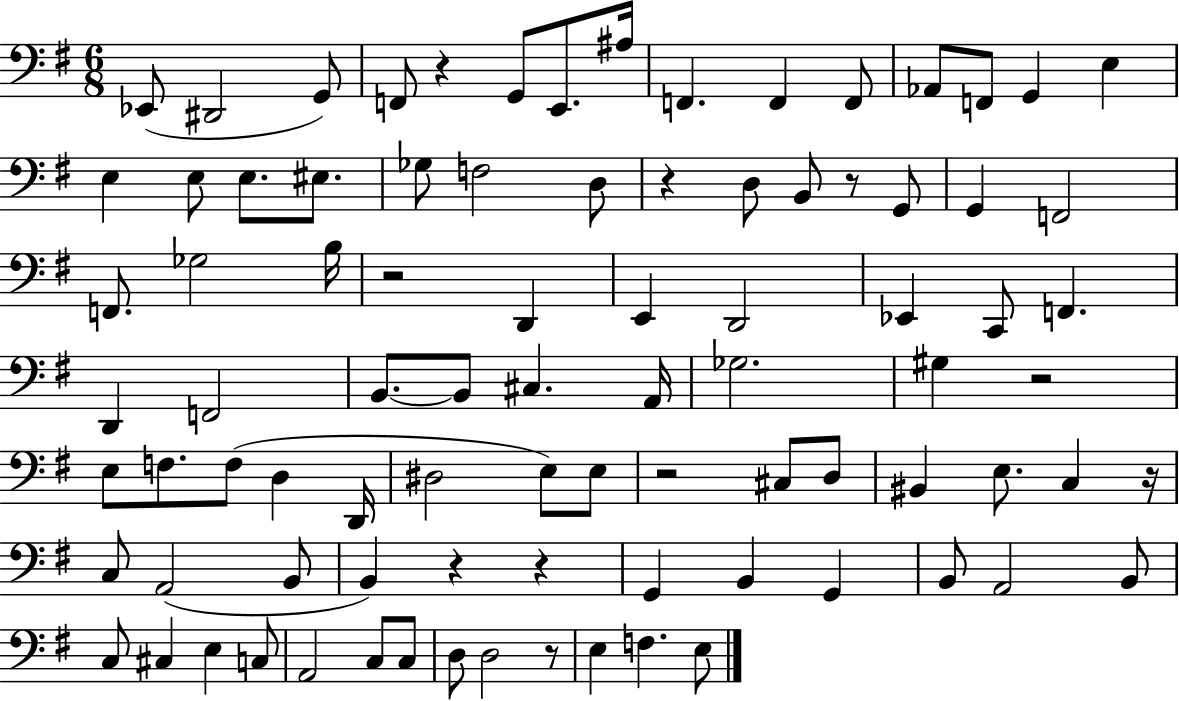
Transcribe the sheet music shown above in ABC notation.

X:1
T:
M:6/8
L:1/8
K:G clef=bass
(_E,, ^D,,4 G,,) | =F,, z2 G,, E,,3/2 ^A,/2 | =F,,3 =F,,2 =F,, | _A,, =F,, G,,2 E,2 |
E,2 E, E,3/2 ^E,3/2 | _G, =F,4 D, | z2 D, B,, z G,, | G,,2 =F,,4 |
=F,,3/2 _G,4 B,/2 | z4 D,,2 | E,,2 D,,4 | _E,,2 C,, =F,,3 |
D,,2 =F,,4 | B,,3/2- B,, ^C,3 A,,/2 | _G,6 | ^G,2 z4 |
E, =F,3/2 (=F, D,2 D,,/2 | ^D,4 E,) E, | z4 ^C, D, | ^B,,2 E,3/2 C,2 z/2 |
C, (A,,4 B,, | B,,2) z2 z2 | G,,2 B,,2 G,,2 | B,, A,,4 B,, |
C, ^C,2 E,2 =C, | A,,4 C, C, | D, D,4 z | E,2 =F,3 E, |]